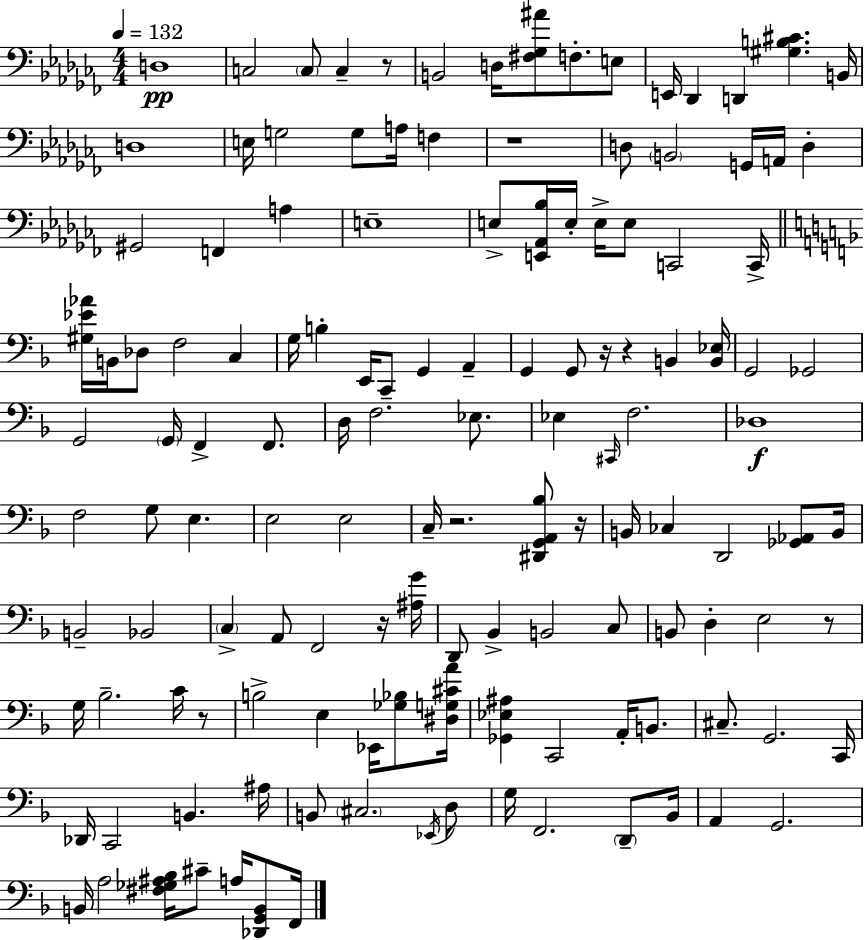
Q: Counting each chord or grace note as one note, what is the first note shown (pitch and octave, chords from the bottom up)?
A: D3